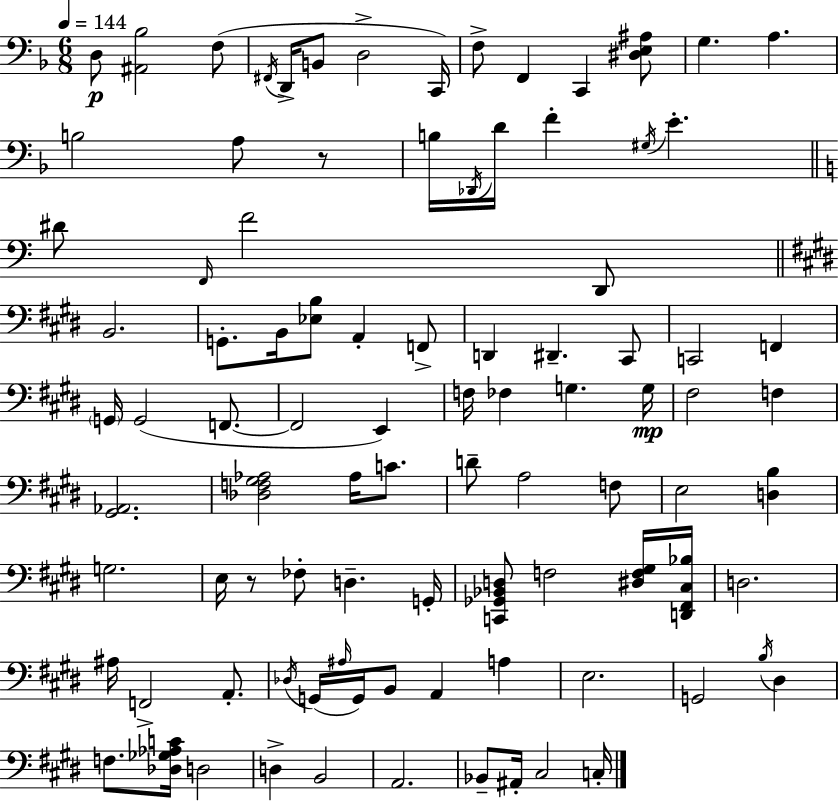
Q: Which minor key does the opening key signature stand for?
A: D minor